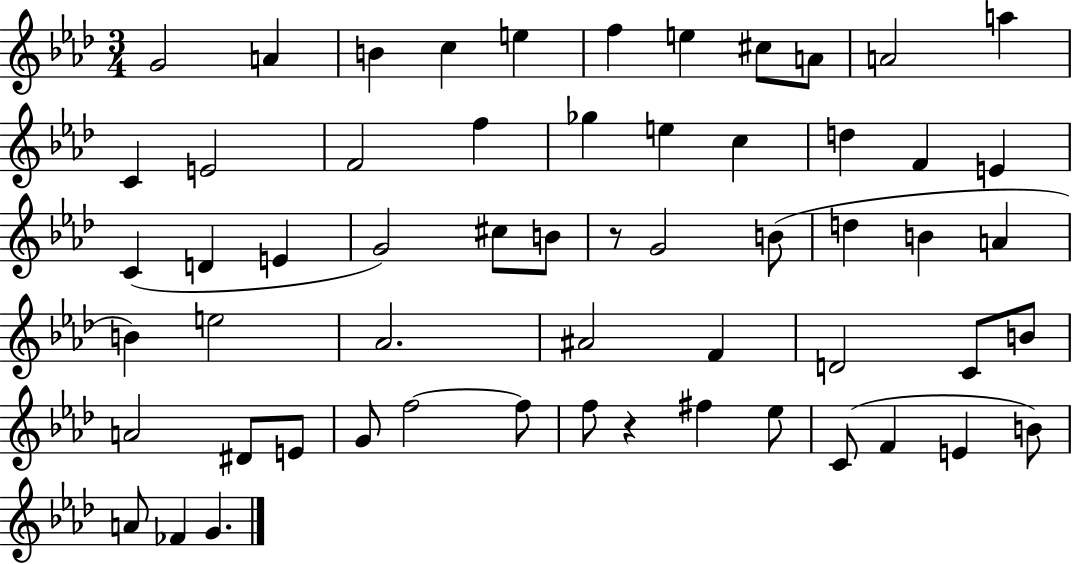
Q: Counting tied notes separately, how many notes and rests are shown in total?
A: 58